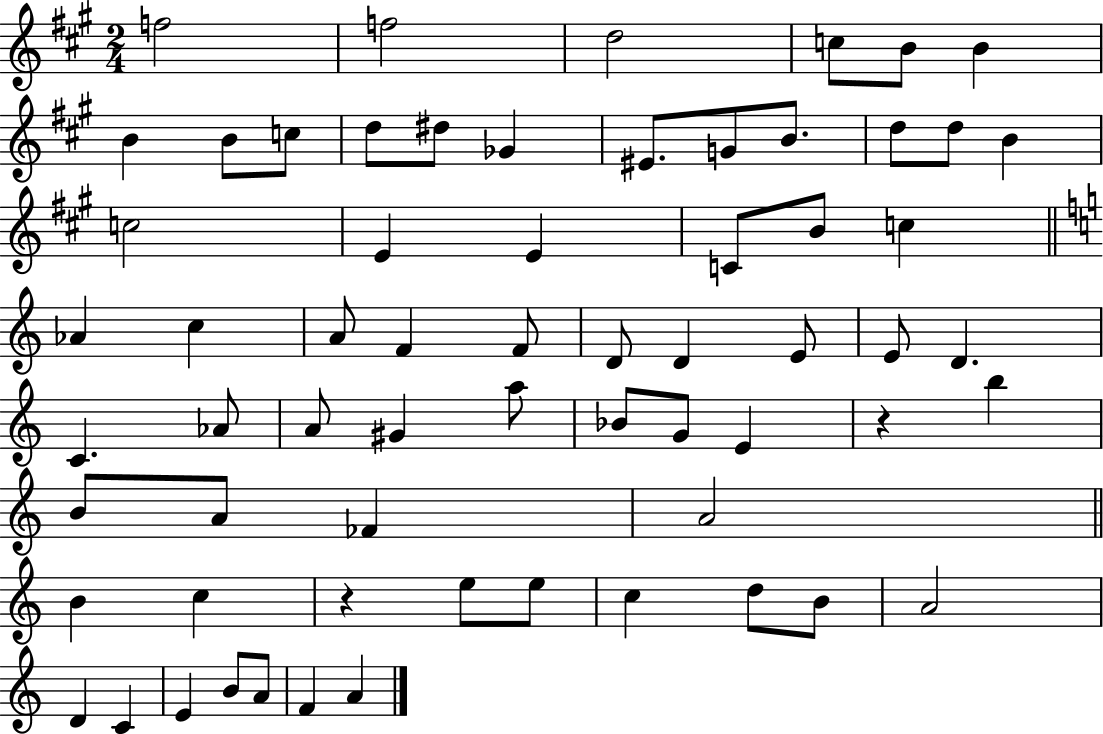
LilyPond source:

{
  \clef treble
  \numericTimeSignature
  \time 2/4
  \key a \major
  f''2 | f''2 | d''2 | c''8 b'8 b'4 | \break b'4 b'8 c''8 | d''8 dis''8 ges'4 | eis'8. g'8 b'8. | d''8 d''8 b'4 | \break c''2 | e'4 e'4 | c'8 b'8 c''4 | \bar "||" \break \key c \major aes'4 c''4 | a'8 f'4 f'8 | d'8 d'4 e'8 | e'8 d'4. | \break c'4. aes'8 | a'8 gis'4 a''8 | bes'8 g'8 e'4 | r4 b''4 | \break b'8 a'8 fes'4 | a'2 | \bar "||" \break \key c \major b'4 c''4 | r4 e''8 e''8 | c''4 d''8 b'8 | a'2 | \break d'4 c'4 | e'4 b'8 a'8 | f'4 a'4 | \bar "|."
}